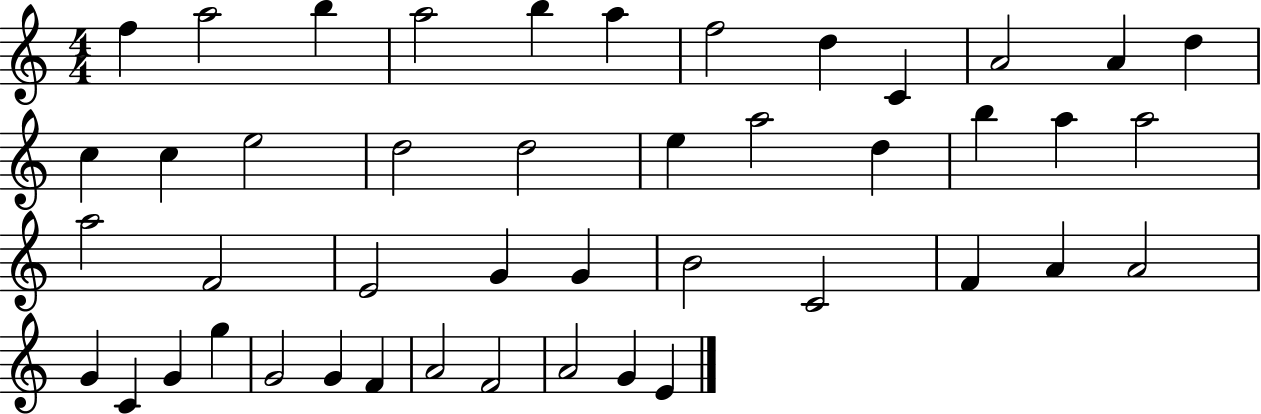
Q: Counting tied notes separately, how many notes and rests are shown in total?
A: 45